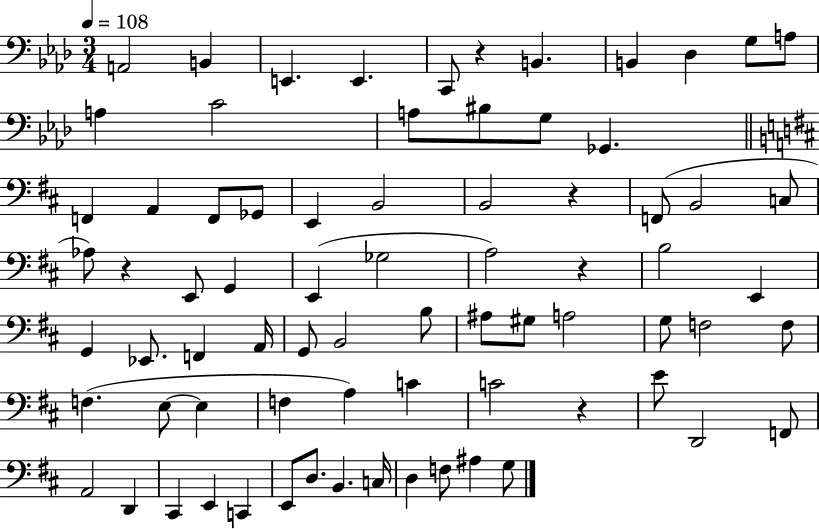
X:1
T:
M:3/4
L:1/8
Q:1/4=108
K:Ab clef=bass
=A,,4 =B,,2 | =E,,3 =E,,3 | C,, z2 =B,,3 | =B,,2 D,2 G, =A, |
=A,2 C4 | =A, ^B, G, _G,,3 ||
K:D clef=bass
=F,,2 A,,2 =F,, _G,, | E,,2 B,,4 | B,,4 z2 | (=F,, B,,4 =C, |
_A,) z2 E,, G,,2 | (E,,2 _G,4 | A,4) z2 | B,4 E,,2 |
G,,2 _E,,3/2 =F,,2 A,,/2 | G,, B,,4 B, | ^A, ^G, =A,4 | G, =F,4 =F, |
(=F,3 E,- E,2 | =F,2 A,2) =C2 | =C4 z2 | E D,,4 =F,, |
A,,4 D,,2 | C,,2 E,,2 =C,,2 | E,, D,3/2 B,,3 =C,/2 | D,2 =F, ^A,2 G, |]